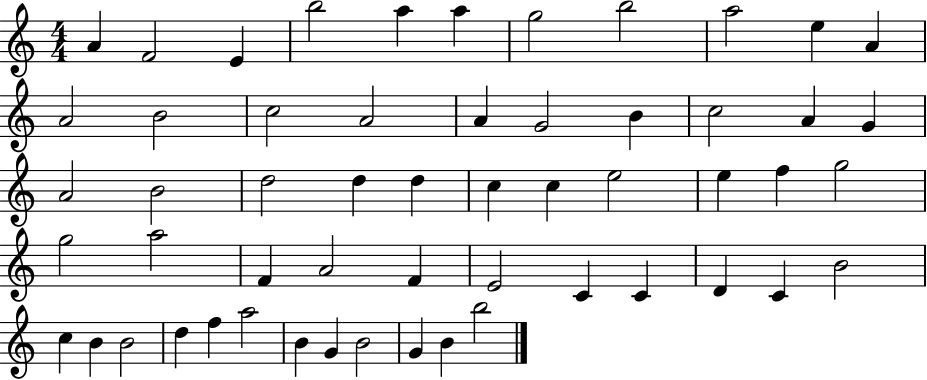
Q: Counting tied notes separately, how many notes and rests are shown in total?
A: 55